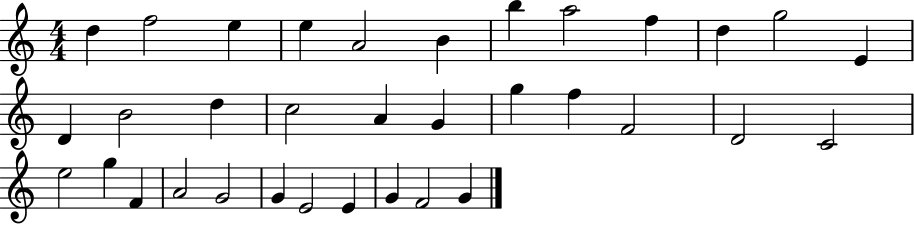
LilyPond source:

{
  \clef treble
  \numericTimeSignature
  \time 4/4
  \key c \major
  d''4 f''2 e''4 | e''4 a'2 b'4 | b''4 a''2 f''4 | d''4 g''2 e'4 | \break d'4 b'2 d''4 | c''2 a'4 g'4 | g''4 f''4 f'2 | d'2 c'2 | \break e''2 g''4 f'4 | a'2 g'2 | g'4 e'2 e'4 | g'4 f'2 g'4 | \break \bar "|."
}